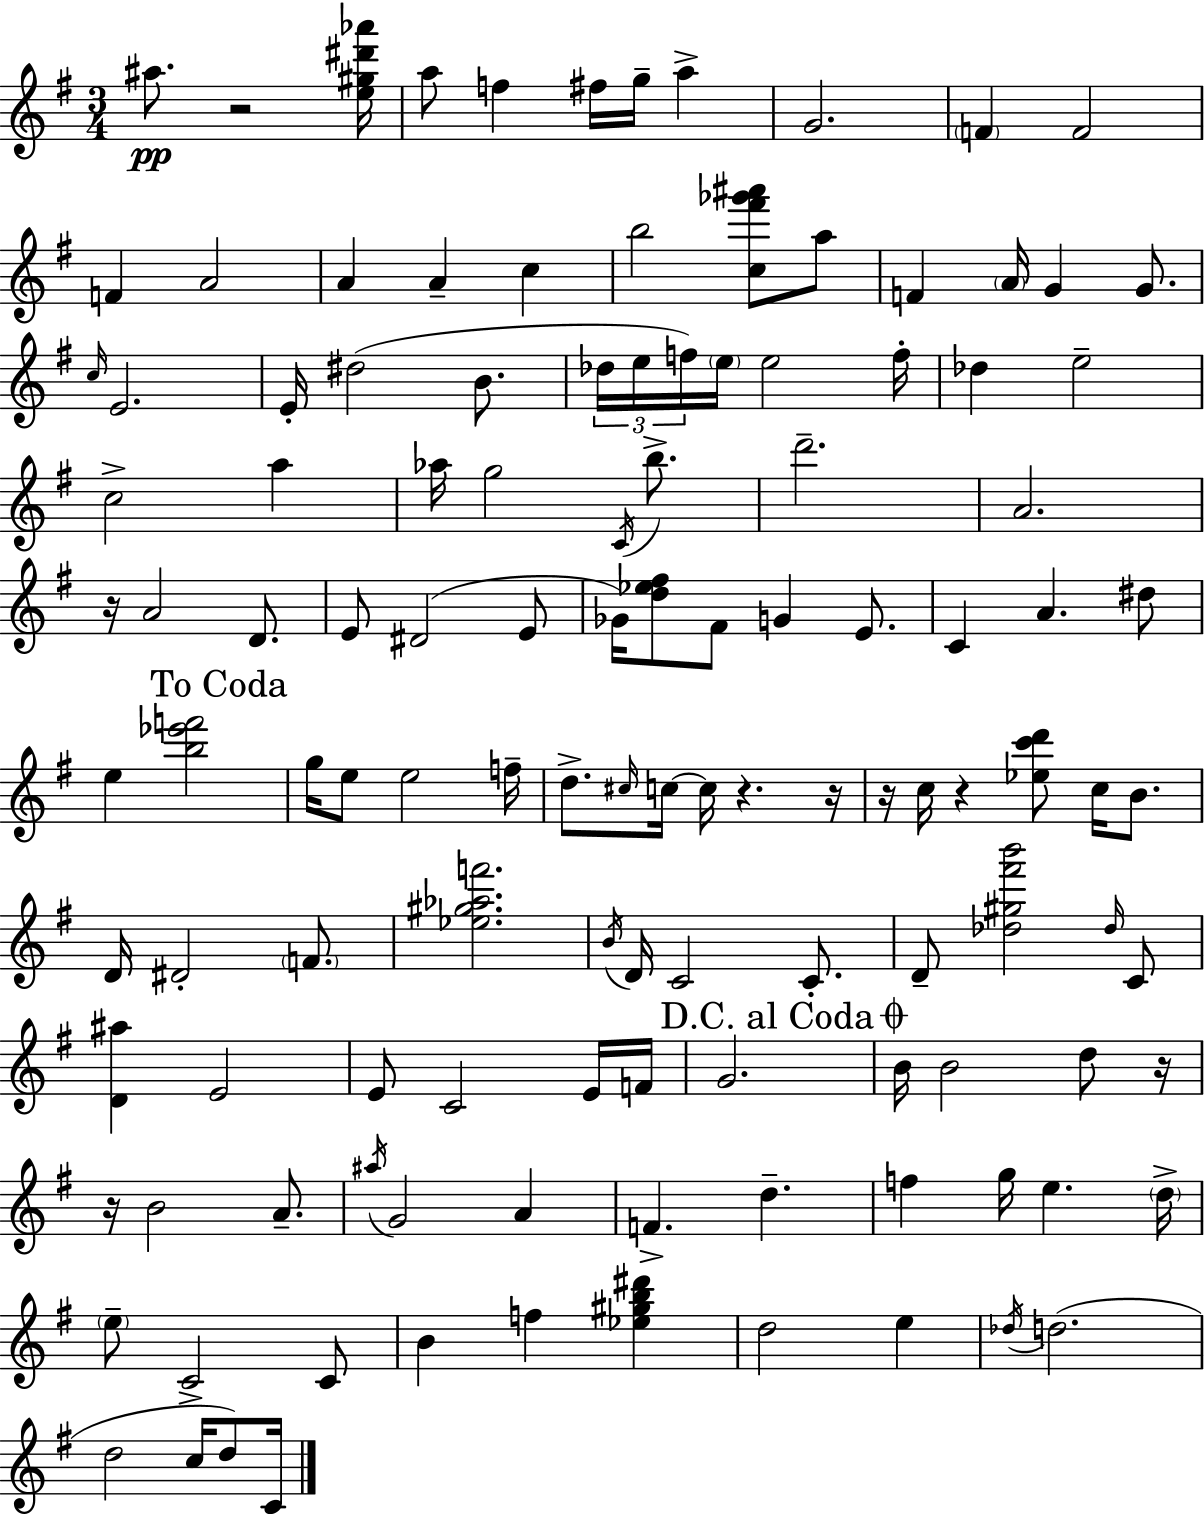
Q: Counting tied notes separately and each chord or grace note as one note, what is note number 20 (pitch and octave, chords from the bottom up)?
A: A4